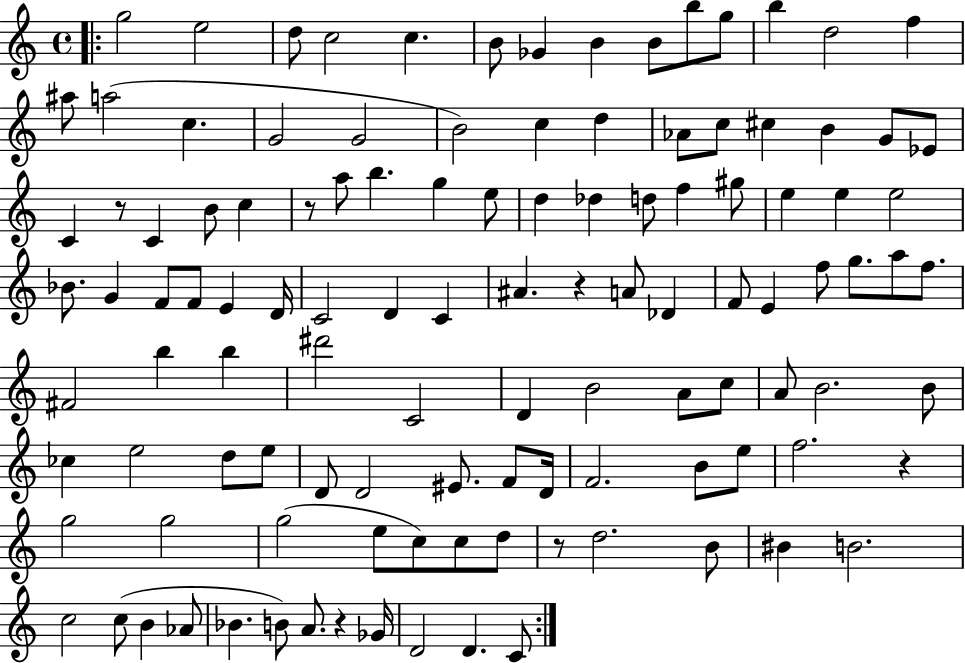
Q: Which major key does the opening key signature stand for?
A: C major